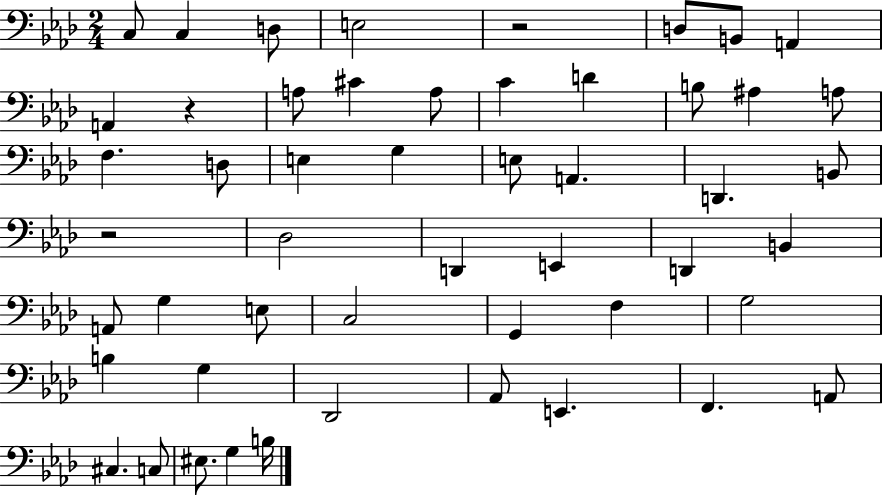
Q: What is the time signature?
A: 2/4